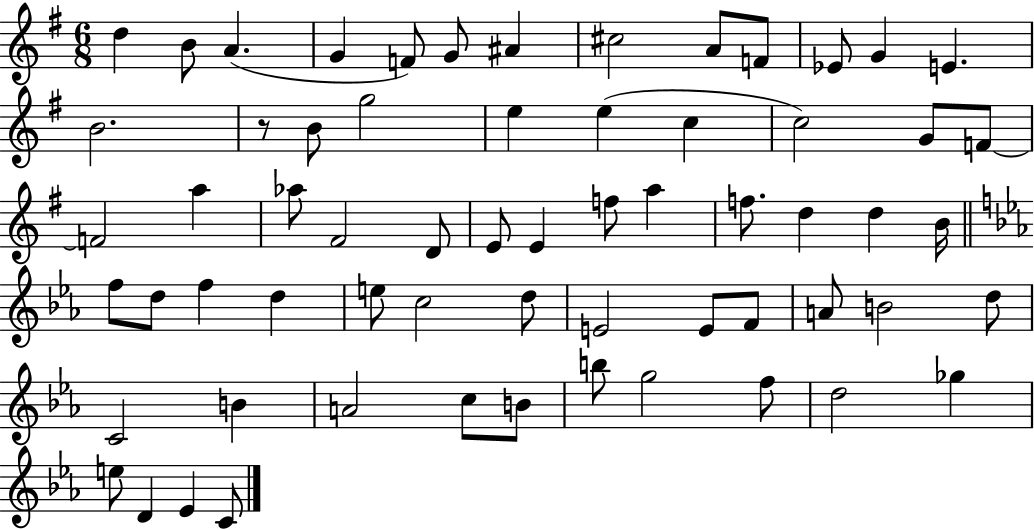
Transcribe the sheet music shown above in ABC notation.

X:1
T:
M:6/8
L:1/8
K:G
d2 B (A3 | G2 =F) G ^A2 | ^c4 A =F | _E G2 =E3 |
B6 | z B g4 | e2 (e2 c2 | c4) G =F- |
=F4 a2 | _a F4 D | E E2 =f a2 | =f3/2 d2 d2 B/2 ||
K:Eb
f d f2 d2 | =e c4 d | =E4 =E F | =A =B4 d |
C4 =B2 | =A4 c =B | =b g4 f | d4 _g2 |
=e D2 _E2 C |]